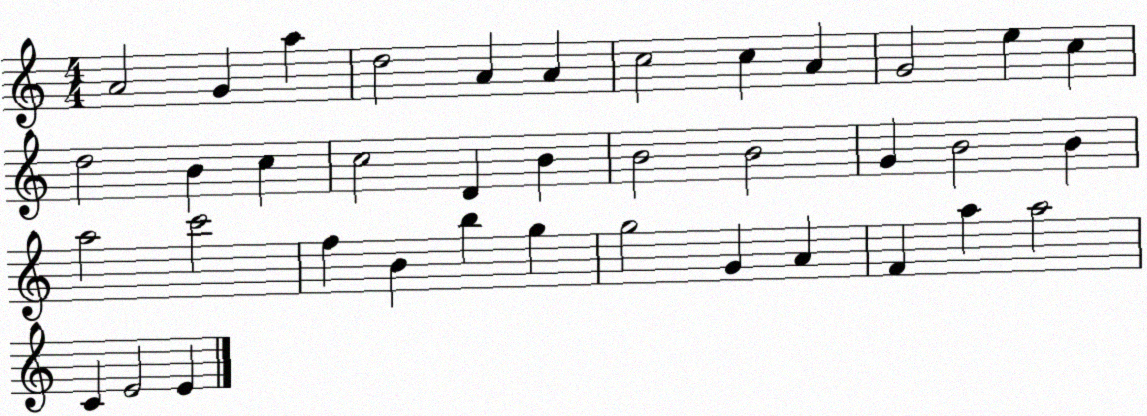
X:1
T:
M:4/4
L:1/8
K:C
A4 G2 a2 | d4 A2 A2 | c4 c2 A2 | G4 e2 c2 |
d4 B2 c2 | c4 D2 B2 | B4 B4 | G2 B4 B2 |
a4 c'4 | f2 B2 b2 g2 | g4 G2 A2 | F2 a2 a4 |
C2 E4 E2 |]